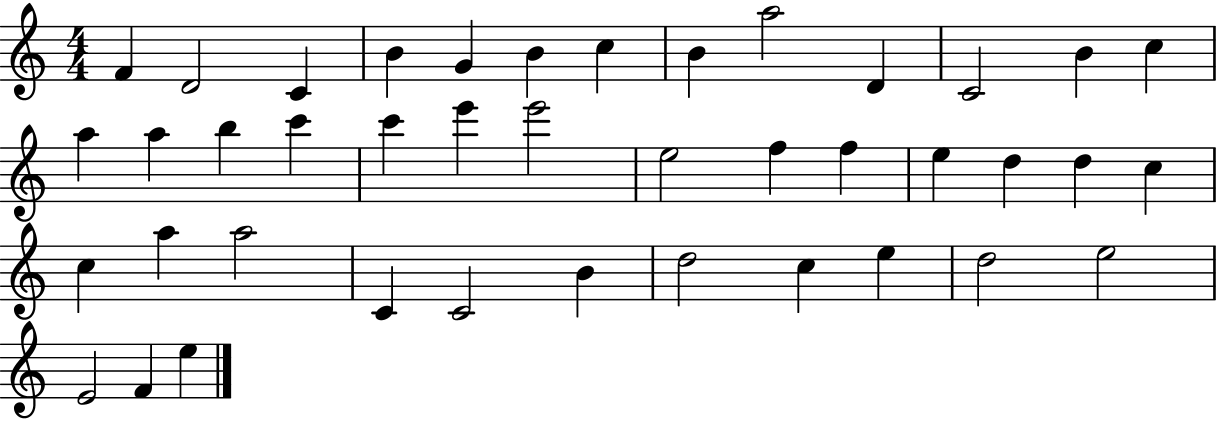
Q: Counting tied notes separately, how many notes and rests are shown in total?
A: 41